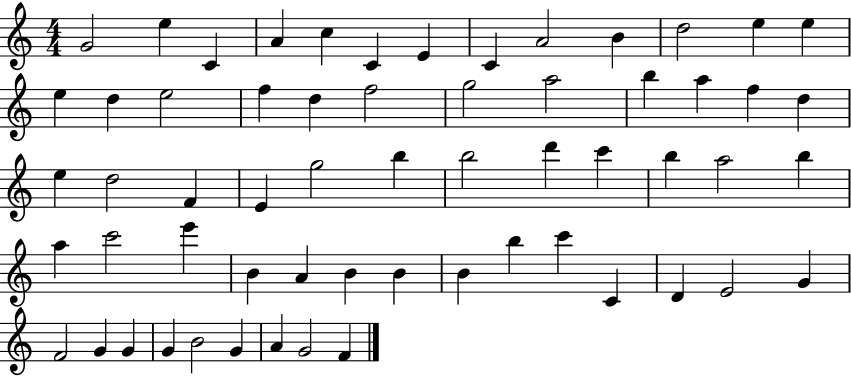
G4/h E5/q C4/q A4/q C5/q C4/q E4/q C4/q A4/h B4/q D5/h E5/q E5/q E5/q D5/q E5/h F5/q D5/q F5/h G5/h A5/h B5/q A5/q F5/q D5/q E5/q D5/h F4/q E4/q G5/h B5/q B5/h D6/q C6/q B5/q A5/h B5/q A5/q C6/h E6/q B4/q A4/q B4/q B4/q B4/q B5/q C6/q C4/q D4/q E4/h G4/q F4/h G4/q G4/q G4/q B4/h G4/q A4/q G4/h F4/q